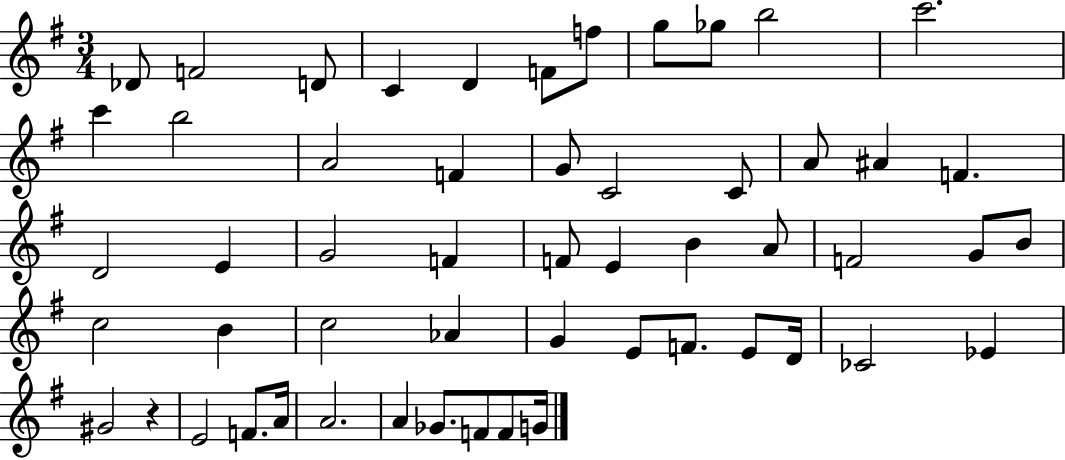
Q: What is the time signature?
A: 3/4